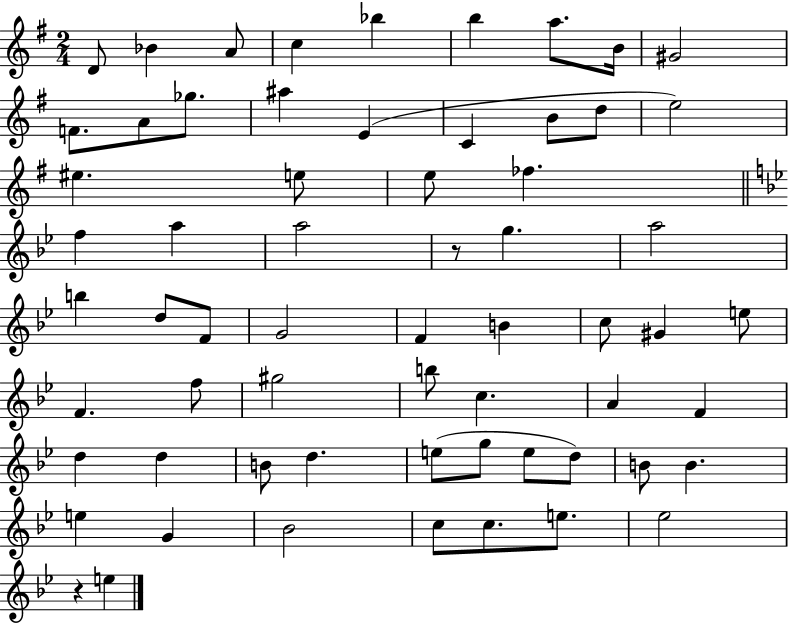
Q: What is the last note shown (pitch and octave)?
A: E5